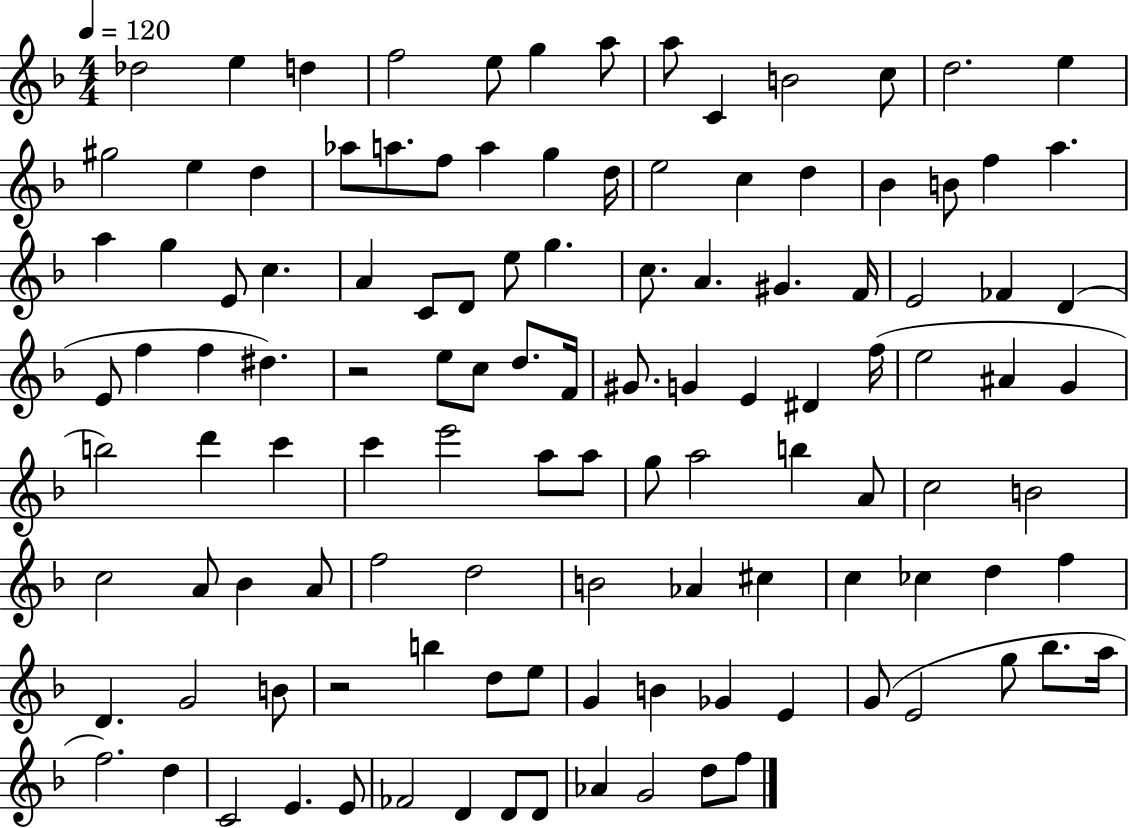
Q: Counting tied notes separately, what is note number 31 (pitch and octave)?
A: G5